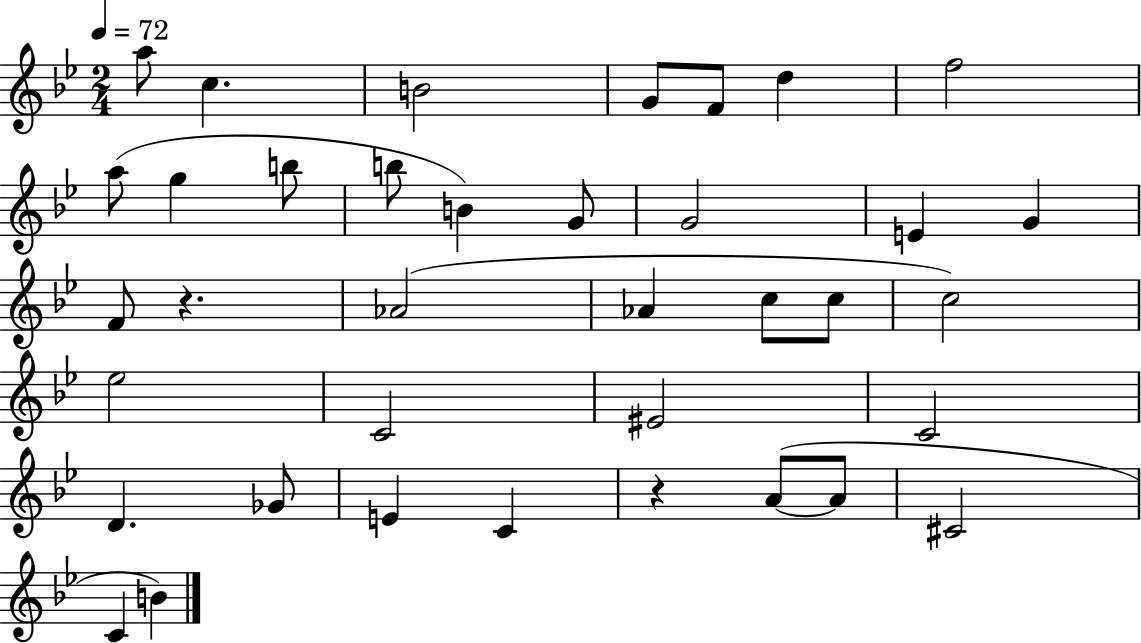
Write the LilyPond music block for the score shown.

{
  \clef treble
  \numericTimeSignature
  \time 2/4
  \key bes \major
  \tempo 4 = 72
  a''8 c''4. | b'2 | g'8 f'8 d''4 | f''2 | \break a''8( g''4 b''8 | b''8 b'4) g'8 | g'2 | e'4 g'4 | \break f'8 r4. | aes'2( | aes'4 c''8 c''8 | c''2) | \break ees''2 | c'2 | eis'2 | c'2 | \break d'4. ges'8 | e'4 c'4 | r4 a'8~( a'8 | cis'2 | \break c'4 b'4) | \bar "|."
}